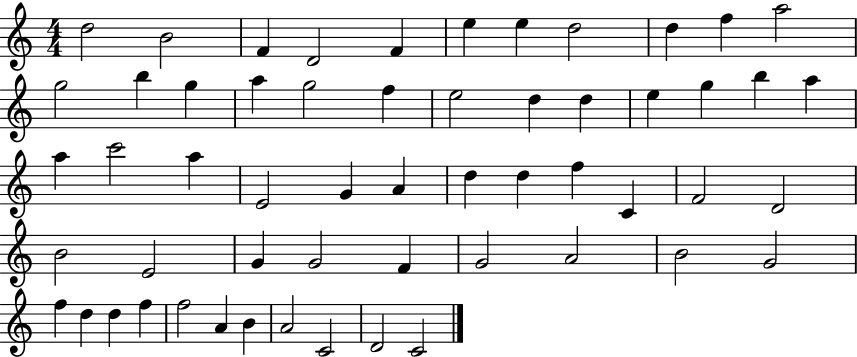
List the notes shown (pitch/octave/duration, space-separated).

D5/h B4/h F4/q D4/h F4/q E5/q E5/q D5/h D5/q F5/q A5/h G5/h B5/q G5/q A5/q G5/h F5/q E5/h D5/q D5/q E5/q G5/q B5/q A5/q A5/q C6/h A5/q E4/h G4/q A4/q D5/q D5/q F5/q C4/q F4/h D4/h B4/h E4/h G4/q G4/h F4/q G4/h A4/h B4/h G4/h F5/q D5/q D5/q F5/q F5/h A4/q B4/q A4/h C4/h D4/h C4/h